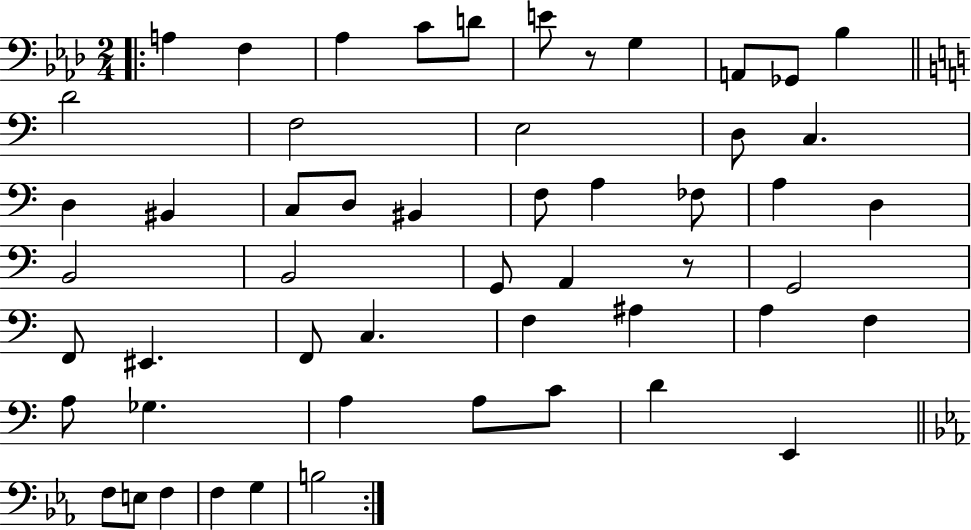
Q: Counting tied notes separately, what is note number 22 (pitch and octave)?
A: A3